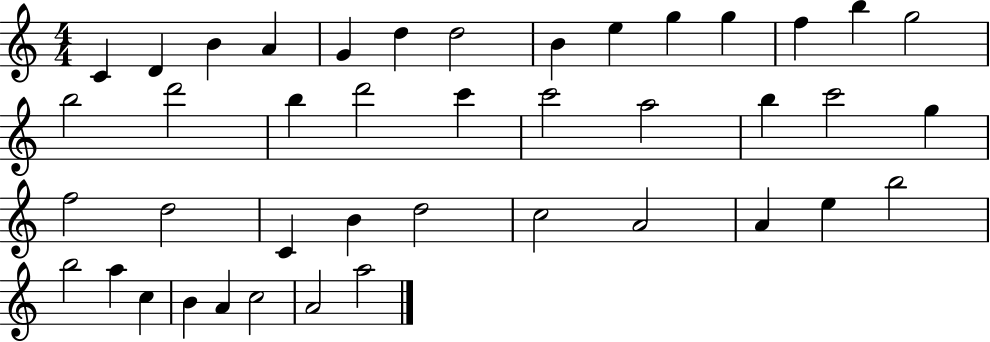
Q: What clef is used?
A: treble